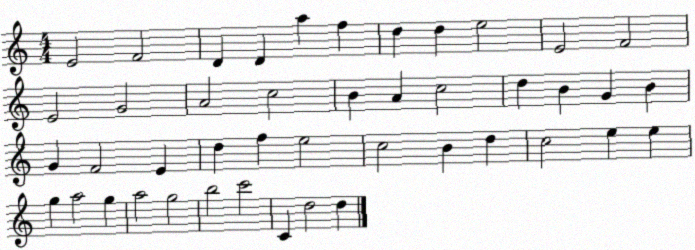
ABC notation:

X:1
T:
M:4/4
L:1/8
K:C
E4 F4 | D2 D2 a2 f2 | d2 d2 e4 | E4 F4 |
E4 G4 | A4 c4 | B2 A2 c4 | d2 B2 G2 B2 |
G2 F4 E2 | d2 f2 e4 | c4 B2 d2 | c4 e2 e2 |
g2 a4 g2 | a4 g4 | b4 c'4 | C2 d4 d2 |]